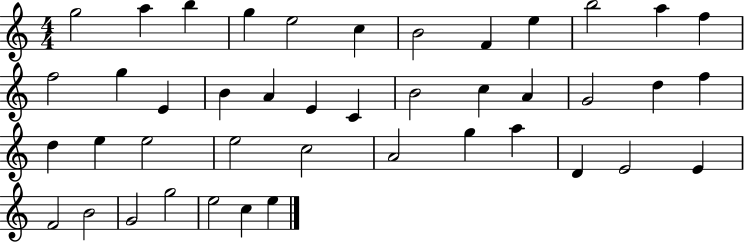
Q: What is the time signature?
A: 4/4